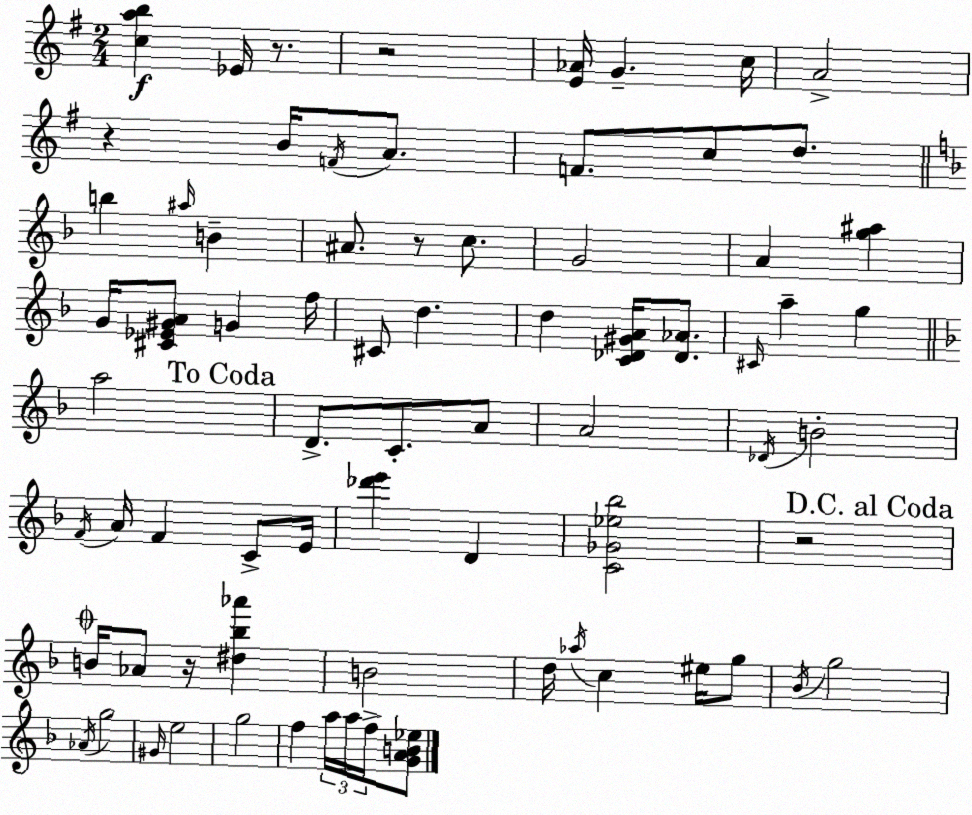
X:1
T:
M:2/4
L:1/8
K:G
!f![cab]2 _E/2 z3/2 | z4 | [E_A]/2 !tenuto!G3 c/2 | !accent!A4 |
z2 B/2 {/=F/2} A3/2 | =F3/2 c d3/2 ||
K:F
=b2 {^a/2} !tenuto!=B2 | ^A3/2 z c3/2 | G4 | A2 [g^a]2 |
G/2 [^C_E^GA] =G2 f/2 | ^C d3 | d2 [C_D^GA]/2 [_D_A]3/2 | {^C/2} !tenuto!a2 g2 ||
K:Dm
a4 "^To Coda"| !accent!D3/2 .C3/2 A | A4 | {/_D/2} .=B4 |
{/F/2} A/2 F2 !accent!C E/2 | [_d'e']2 =D2 | [C_G_eb]4 | z4 "^D.C. al Coda"|
!coda!=B/2 _A z/2 [^d_b_a']2 | =B4 | d/2 {/_a/2} c2 ^e/2 g | {/B/2} g4 |
{/_A/2} g4 | {^G/2} e4 | g4 | f2 (3a/2 a/2 !accent!f/2 [GA=B_e] |]